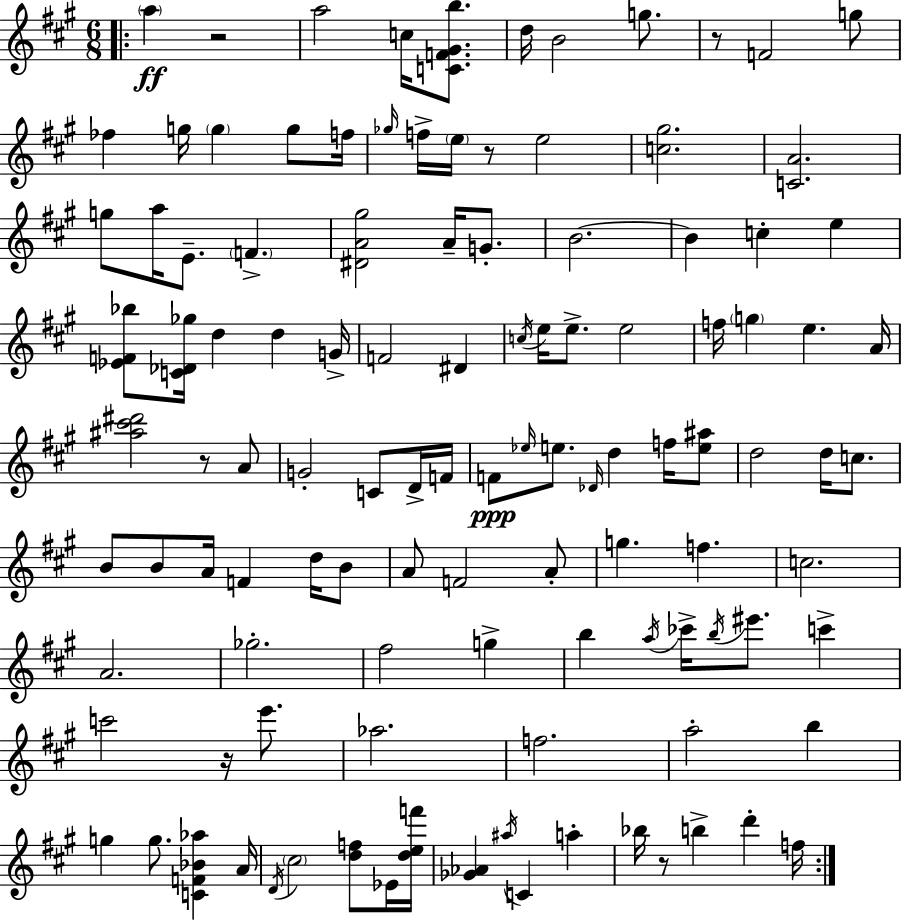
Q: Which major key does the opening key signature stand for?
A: A major